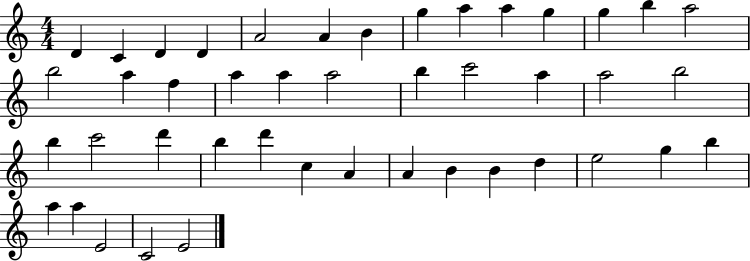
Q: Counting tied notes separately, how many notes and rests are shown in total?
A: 44